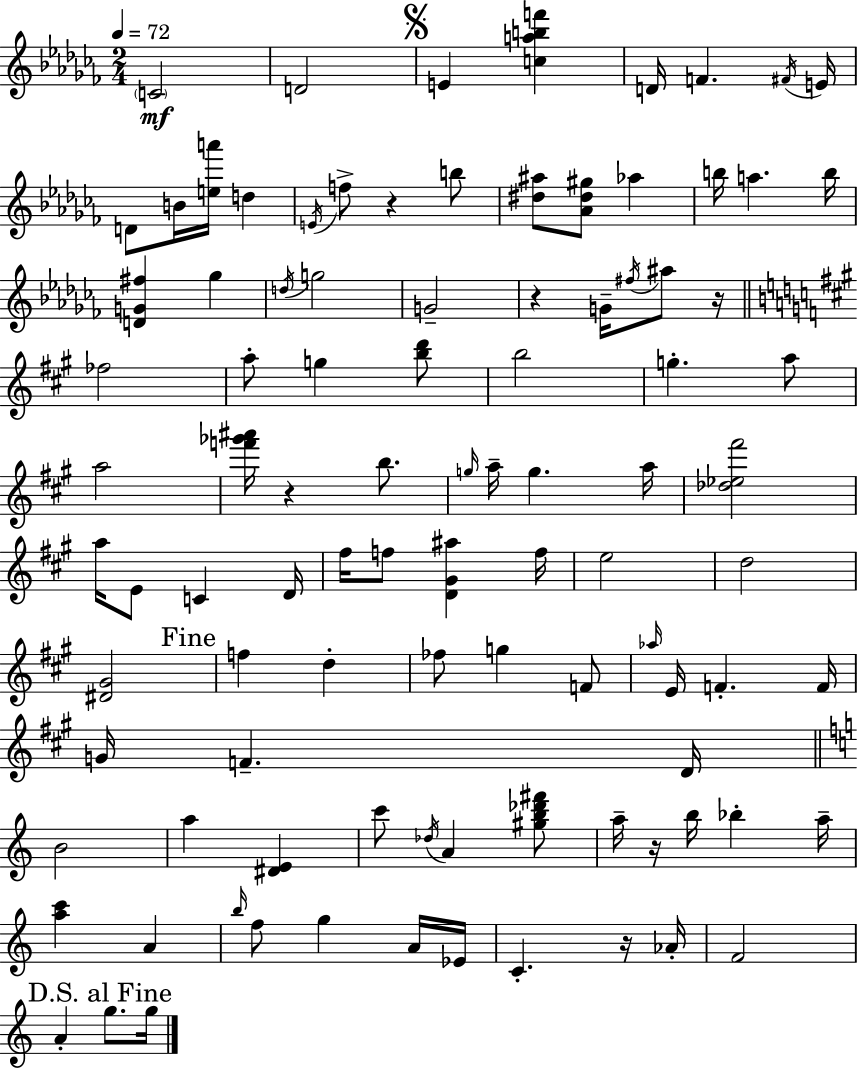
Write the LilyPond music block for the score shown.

{
  \clef treble
  \numericTimeSignature
  \time 2/4
  \key aes \minor
  \tempo 4 = 72
  \parenthesize c'2\mf | d'2 | \mark \markup { \musicglyph "scripts.segno" } e'4 <c'' a'' b'' f'''>4 | d'16 f'4. \acciaccatura { fis'16 } e'16 | \break d'8 b'16 <e'' a'''>16 d''4 | \acciaccatura { e'16 } f''8-> r4 b''8 | <dis'' ais''>8 <aes' dis'' gis''>8 aes''4 | b''16 a''4. b''16 | \break <d' g' fis''>4 ges''4 | \acciaccatura { d''16 } g''2 | g'2-- | r4 g'16-- \acciaccatura { fis''16 } ais''8 r16 | \break \bar "||" \break \key a \major fes''2 | a''8-. g''4 <b'' d'''>8 | b''2 | g''4.-. a''8 | \break a''2 | <f''' ges''' ais'''>16 r4 b''8. | \grace { g''16 } a''16-- g''4. a''16 | <des'' ees'' fis'''>2 | \break a''16 e'8 c'4 d'16 | fis''16 f''8 <d' gis' ais''>4 f''16 | e''2 | d''2 | \break <dis' gis'>2 | \once \override Score.RehearsalMark.break-visibility = #begin-of-line-invisible \once \override Score.RehearsalMark.self-alignment-X = #RIGHT \mark "Fine" f''4 d''4-. | fes''8 g''4 f'8 | \grace { aes''16 } e'16 f'4.-. f'16 | \break g'16 f'4.-- d'16 | \bar "||" \break \key c \major b'2 | a''4 <dis' e'>4 | c'''8 \acciaccatura { des''16 } a'4 <gis'' b'' des''' fis'''>8 | a''16-- r16 b''16 bes''4-. a''16-- | \break <a'' c'''>4 a'4 | \grace { b''16 } f''8 g''4 a'16 ees'16 | c'4.-. r16 aes'16-. | f'2 | \break a'4-. g''8. g''16 | \once \override Score.RehearsalMark.break-visibility = #begin-of-line-invisible \once \override Score.RehearsalMark.self-alignment-X = #RIGHT \mark "D.S. al Fine" \bar "|."
}